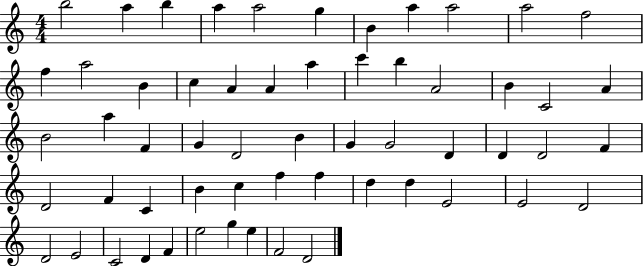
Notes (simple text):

B5/h A5/q B5/q A5/q A5/h G5/q B4/q A5/q A5/h A5/h F5/h F5/q A5/h B4/q C5/q A4/q A4/q A5/q C6/q B5/q A4/h B4/q C4/h A4/q B4/h A5/q F4/q G4/q D4/h B4/q G4/q G4/h D4/q D4/q D4/h F4/q D4/h F4/q C4/q B4/q C5/q F5/q F5/q D5/q D5/q E4/h E4/h D4/h D4/h E4/h C4/h D4/q F4/q E5/h G5/q E5/q F4/h D4/h